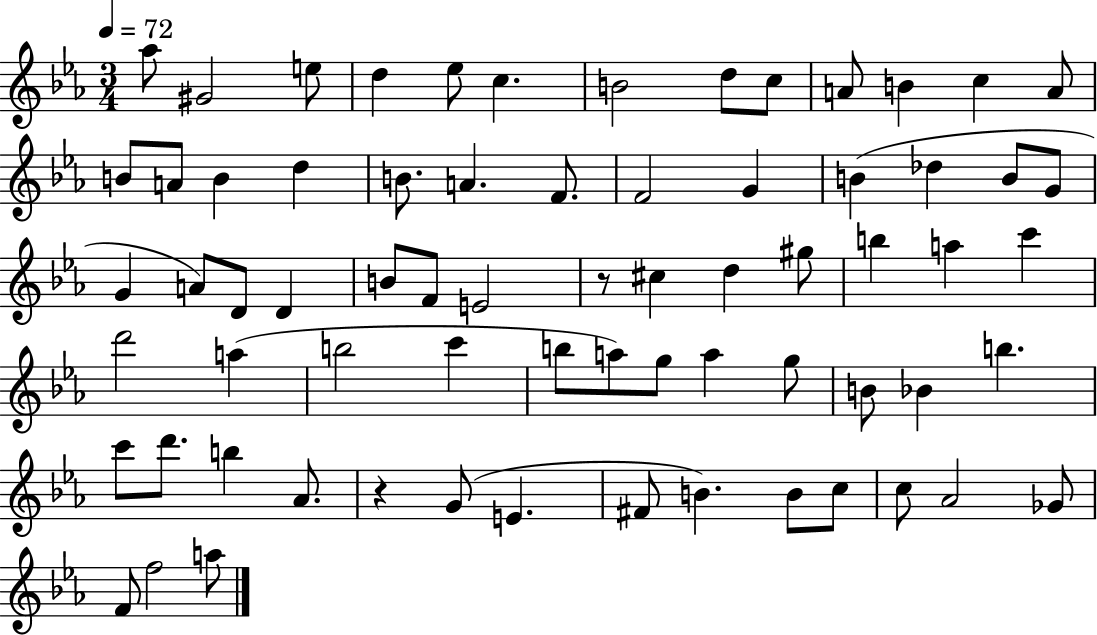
Ab5/e G#4/h E5/e D5/q Eb5/e C5/q. B4/h D5/e C5/e A4/e B4/q C5/q A4/e B4/e A4/e B4/q D5/q B4/e. A4/q. F4/e. F4/h G4/q B4/q Db5/q B4/e G4/e G4/q A4/e D4/e D4/q B4/e F4/e E4/h R/e C#5/q D5/q G#5/e B5/q A5/q C6/q D6/h A5/q B5/h C6/q B5/e A5/e G5/e A5/q G5/e B4/e Bb4/q B5/q. C6/e D6/e. B5/q Ab4/e. R/q G4/e E4/q. F#4/e B4/q. B4/e C5/e C5/e Ab4/h Gb4/e F4/e F5/h A5/e